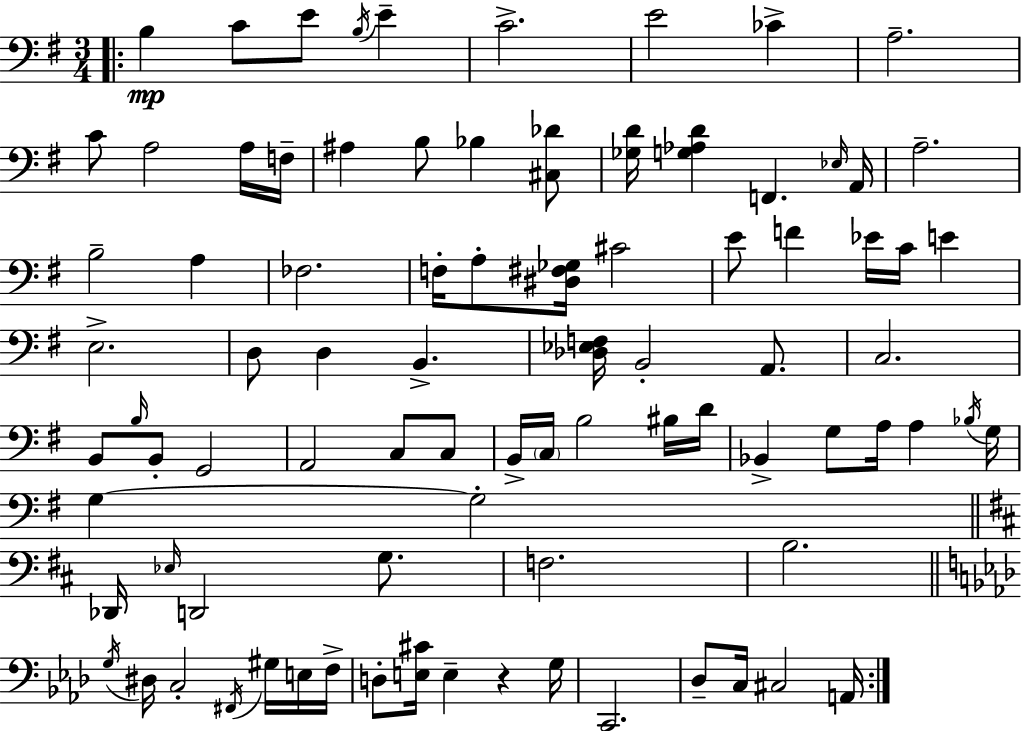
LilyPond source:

{
  \clef bass
  \numericTimeSignature
  \time 3/4
  \key e \minor
  \repeat volta 2 { \bar ".|:" b4\mp c'8 e'8 \acciaccatura { b16 } e'4-- | c'2.-> | e'2 ces'4-> | a2.-- | \break c'8 a2 a16 f16-- | ais4 b8 bes4 <cis des'>8 | <ges d'>16 <g aes d'>4 f,4. \grace { ees16 } a,16 | a2.-- | \break b2-- a4 | fes2. | f16-. a8-. <dis fis ges>16 cis'2 | e'8 f'4 ees'16 c'16 e'4 | \break e2.-> | d8 d4 b,4.-> | <des ees f>16 b,2-. a,8. | c2. | \break b,8 \grace { b16 } b,8-. g,2 | a,2 c8 c8 | b,16-> \parenthesize c16 b2 bis16 d'16 | bes,4-> g8 a16 a4 \acciaccatura { bes16 } g16 | \break g4~ g2-. | \bar "||" \break \key b \minor des,16 \grace { ees16 } d,2 g8. | f2. | b2. | \bar "||" \break \key f \minor \acciaccatura { g16 } dis16 c2-. \acciaccatura { fis,16 } gis16 e16 f16-> | d8-. <e cis'>16 e4-- r4 g16 | c,2. | des8-- c16 cis2 a,16 | \break }
}